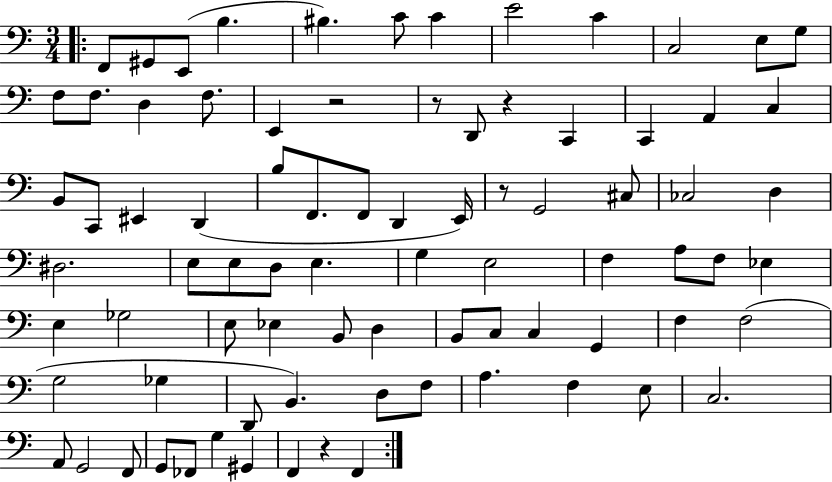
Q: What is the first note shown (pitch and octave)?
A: F2